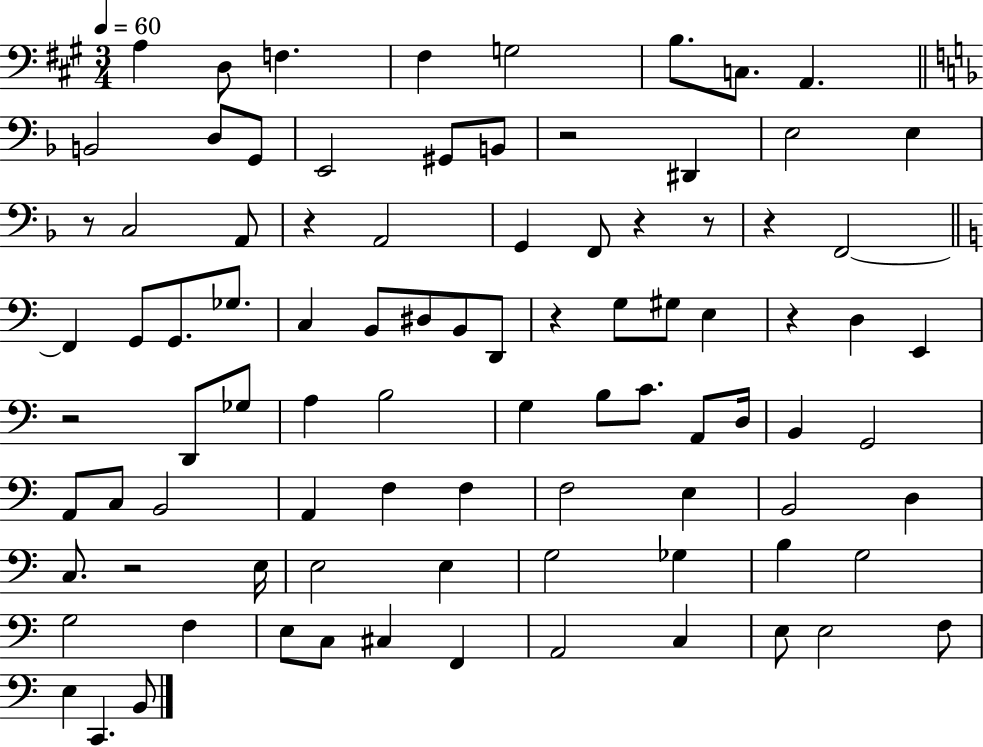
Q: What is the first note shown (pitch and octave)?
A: A3